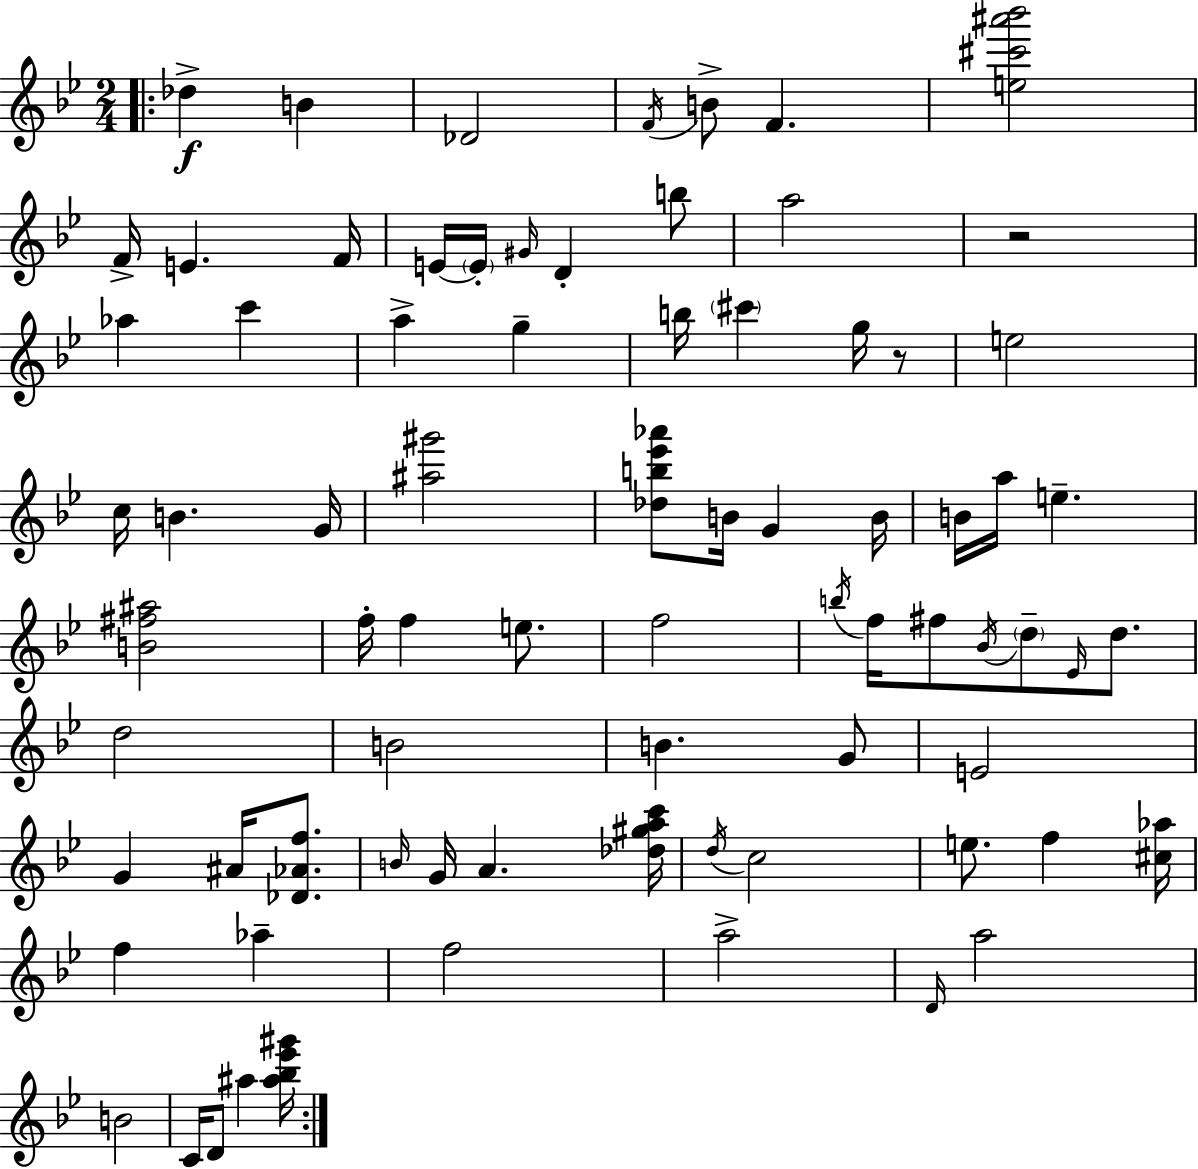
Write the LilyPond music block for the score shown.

{
  \clef treble
  \numericTimeSignature
  \time 2/4
  \key g \minor
  \repeat volta 2 { \bar ".|:" des''4->\f b'4 | des'2 | \acciaccatura { f'16 } b'8-> f'4. | <e'' cis''' ais''' bes'''>2 | \break f'16-> e'4. f'16 | e'16~ \parenthesize e'16-. \grace { gis'16 } d'4-. b''8 | a''2 | r2 | \break aes''4 c'''4 | a''4-> g''4-- | b''16 \parenthesize cis'''4 g''16 r8 | e''2 | \break c''16 b'4. g'16 | <ais'' gis'''>2 | <des'' b'' ees''' aes'''>8 b'16 g'4 b'16 | b'16 a''16 e''4.-- | \break <b' fis'' ais''>2 | f''16-. f''4 e''8. | f''2 | \acciaccatura { b''16 } f''16 fis''8 \acciaccatura { bes'16 } \parenthesize d''8-- \grace { ees'16 } d''8. | \break d''2 | b'2 | b'4. g'8 | e'2 | \break g'4 ais'16 <des' aes' f''>8. | \grace { b'16 } g'16 a'4. <des'' gis'' a'' c'''>16 | \acciaccatura { d''16 } c''2 | e''8. f''4 <cis'' aes''>16 | \break f''4 aes''4-- | f''2 | a''2-> | \grace { d'16 } a''2 | \break b'2 | c'16 d'8 ais''4 <ais'' bes'' ees''' gis'''>16 | }
}